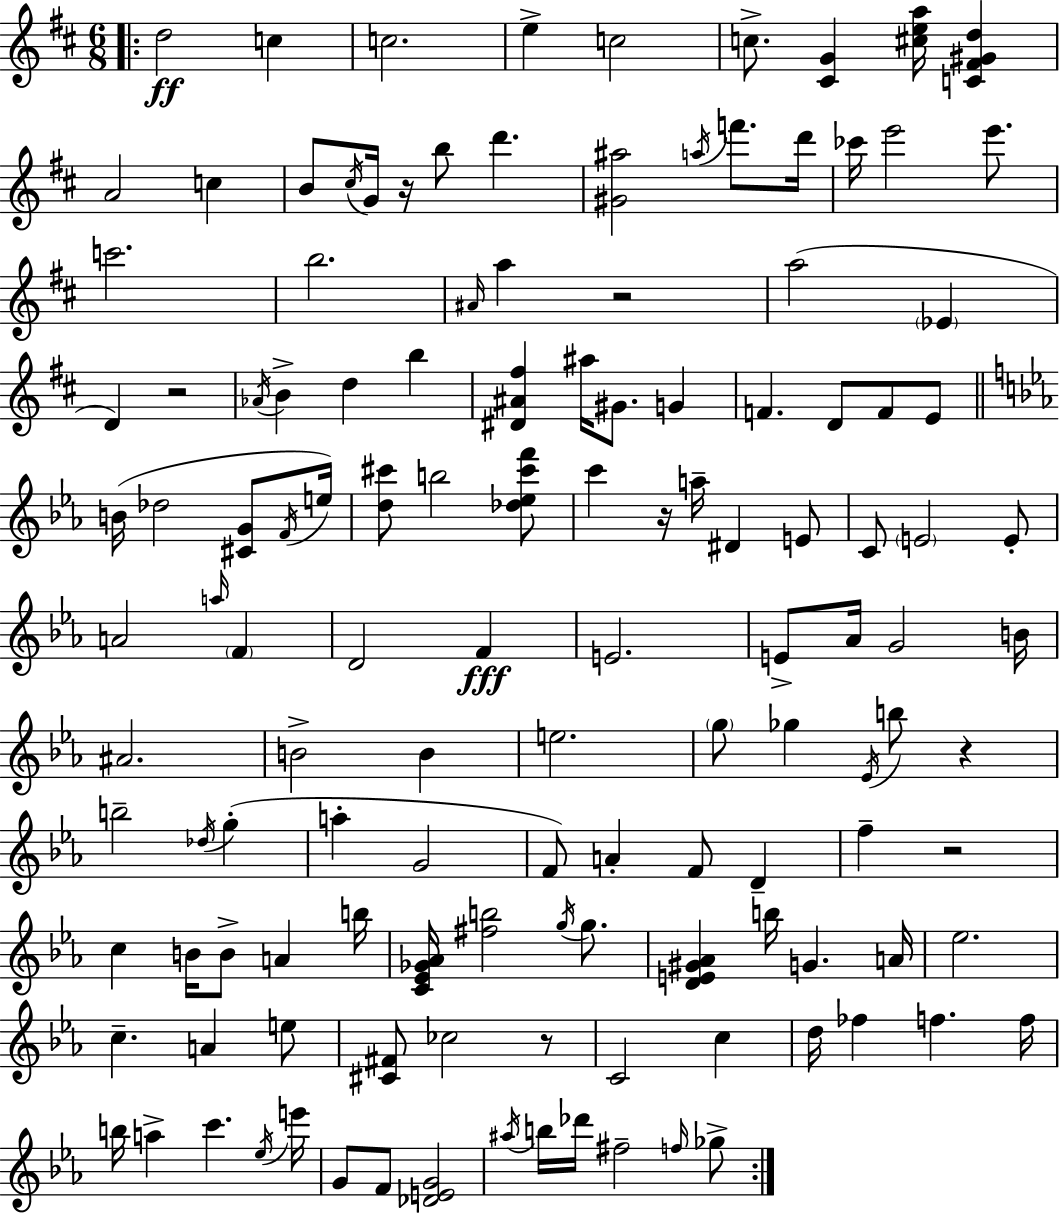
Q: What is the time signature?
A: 6/8